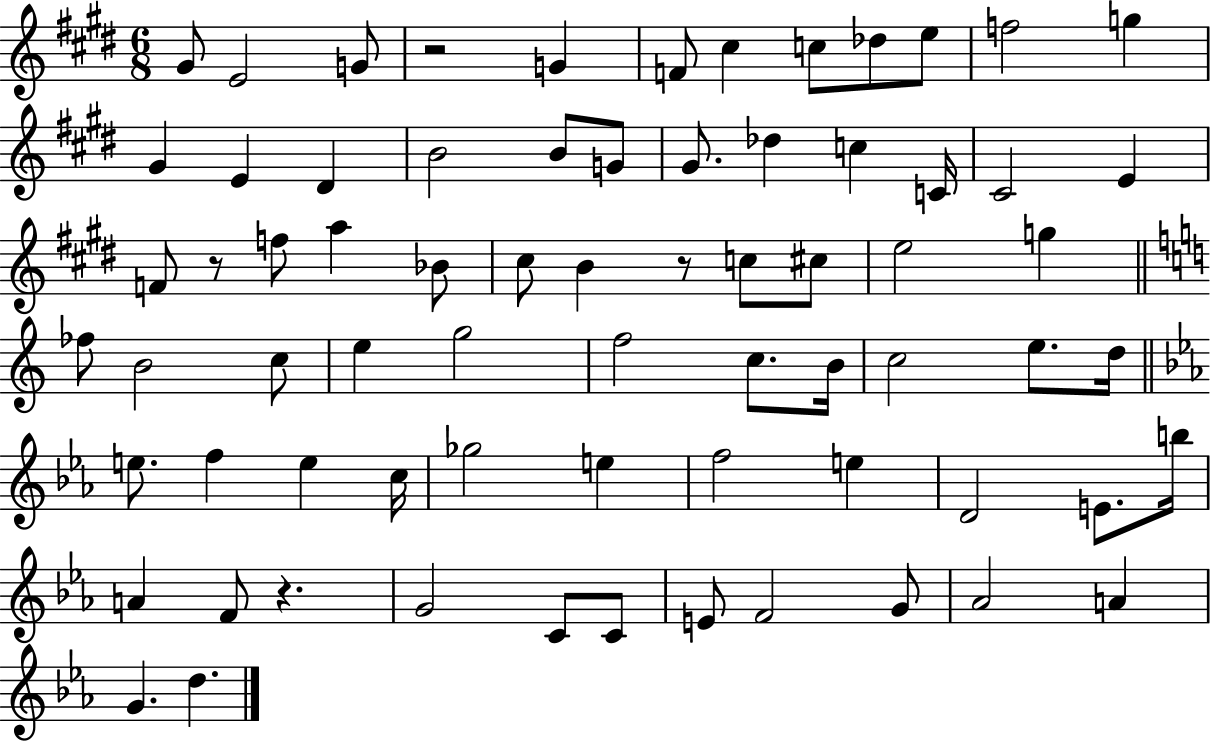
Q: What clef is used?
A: treble